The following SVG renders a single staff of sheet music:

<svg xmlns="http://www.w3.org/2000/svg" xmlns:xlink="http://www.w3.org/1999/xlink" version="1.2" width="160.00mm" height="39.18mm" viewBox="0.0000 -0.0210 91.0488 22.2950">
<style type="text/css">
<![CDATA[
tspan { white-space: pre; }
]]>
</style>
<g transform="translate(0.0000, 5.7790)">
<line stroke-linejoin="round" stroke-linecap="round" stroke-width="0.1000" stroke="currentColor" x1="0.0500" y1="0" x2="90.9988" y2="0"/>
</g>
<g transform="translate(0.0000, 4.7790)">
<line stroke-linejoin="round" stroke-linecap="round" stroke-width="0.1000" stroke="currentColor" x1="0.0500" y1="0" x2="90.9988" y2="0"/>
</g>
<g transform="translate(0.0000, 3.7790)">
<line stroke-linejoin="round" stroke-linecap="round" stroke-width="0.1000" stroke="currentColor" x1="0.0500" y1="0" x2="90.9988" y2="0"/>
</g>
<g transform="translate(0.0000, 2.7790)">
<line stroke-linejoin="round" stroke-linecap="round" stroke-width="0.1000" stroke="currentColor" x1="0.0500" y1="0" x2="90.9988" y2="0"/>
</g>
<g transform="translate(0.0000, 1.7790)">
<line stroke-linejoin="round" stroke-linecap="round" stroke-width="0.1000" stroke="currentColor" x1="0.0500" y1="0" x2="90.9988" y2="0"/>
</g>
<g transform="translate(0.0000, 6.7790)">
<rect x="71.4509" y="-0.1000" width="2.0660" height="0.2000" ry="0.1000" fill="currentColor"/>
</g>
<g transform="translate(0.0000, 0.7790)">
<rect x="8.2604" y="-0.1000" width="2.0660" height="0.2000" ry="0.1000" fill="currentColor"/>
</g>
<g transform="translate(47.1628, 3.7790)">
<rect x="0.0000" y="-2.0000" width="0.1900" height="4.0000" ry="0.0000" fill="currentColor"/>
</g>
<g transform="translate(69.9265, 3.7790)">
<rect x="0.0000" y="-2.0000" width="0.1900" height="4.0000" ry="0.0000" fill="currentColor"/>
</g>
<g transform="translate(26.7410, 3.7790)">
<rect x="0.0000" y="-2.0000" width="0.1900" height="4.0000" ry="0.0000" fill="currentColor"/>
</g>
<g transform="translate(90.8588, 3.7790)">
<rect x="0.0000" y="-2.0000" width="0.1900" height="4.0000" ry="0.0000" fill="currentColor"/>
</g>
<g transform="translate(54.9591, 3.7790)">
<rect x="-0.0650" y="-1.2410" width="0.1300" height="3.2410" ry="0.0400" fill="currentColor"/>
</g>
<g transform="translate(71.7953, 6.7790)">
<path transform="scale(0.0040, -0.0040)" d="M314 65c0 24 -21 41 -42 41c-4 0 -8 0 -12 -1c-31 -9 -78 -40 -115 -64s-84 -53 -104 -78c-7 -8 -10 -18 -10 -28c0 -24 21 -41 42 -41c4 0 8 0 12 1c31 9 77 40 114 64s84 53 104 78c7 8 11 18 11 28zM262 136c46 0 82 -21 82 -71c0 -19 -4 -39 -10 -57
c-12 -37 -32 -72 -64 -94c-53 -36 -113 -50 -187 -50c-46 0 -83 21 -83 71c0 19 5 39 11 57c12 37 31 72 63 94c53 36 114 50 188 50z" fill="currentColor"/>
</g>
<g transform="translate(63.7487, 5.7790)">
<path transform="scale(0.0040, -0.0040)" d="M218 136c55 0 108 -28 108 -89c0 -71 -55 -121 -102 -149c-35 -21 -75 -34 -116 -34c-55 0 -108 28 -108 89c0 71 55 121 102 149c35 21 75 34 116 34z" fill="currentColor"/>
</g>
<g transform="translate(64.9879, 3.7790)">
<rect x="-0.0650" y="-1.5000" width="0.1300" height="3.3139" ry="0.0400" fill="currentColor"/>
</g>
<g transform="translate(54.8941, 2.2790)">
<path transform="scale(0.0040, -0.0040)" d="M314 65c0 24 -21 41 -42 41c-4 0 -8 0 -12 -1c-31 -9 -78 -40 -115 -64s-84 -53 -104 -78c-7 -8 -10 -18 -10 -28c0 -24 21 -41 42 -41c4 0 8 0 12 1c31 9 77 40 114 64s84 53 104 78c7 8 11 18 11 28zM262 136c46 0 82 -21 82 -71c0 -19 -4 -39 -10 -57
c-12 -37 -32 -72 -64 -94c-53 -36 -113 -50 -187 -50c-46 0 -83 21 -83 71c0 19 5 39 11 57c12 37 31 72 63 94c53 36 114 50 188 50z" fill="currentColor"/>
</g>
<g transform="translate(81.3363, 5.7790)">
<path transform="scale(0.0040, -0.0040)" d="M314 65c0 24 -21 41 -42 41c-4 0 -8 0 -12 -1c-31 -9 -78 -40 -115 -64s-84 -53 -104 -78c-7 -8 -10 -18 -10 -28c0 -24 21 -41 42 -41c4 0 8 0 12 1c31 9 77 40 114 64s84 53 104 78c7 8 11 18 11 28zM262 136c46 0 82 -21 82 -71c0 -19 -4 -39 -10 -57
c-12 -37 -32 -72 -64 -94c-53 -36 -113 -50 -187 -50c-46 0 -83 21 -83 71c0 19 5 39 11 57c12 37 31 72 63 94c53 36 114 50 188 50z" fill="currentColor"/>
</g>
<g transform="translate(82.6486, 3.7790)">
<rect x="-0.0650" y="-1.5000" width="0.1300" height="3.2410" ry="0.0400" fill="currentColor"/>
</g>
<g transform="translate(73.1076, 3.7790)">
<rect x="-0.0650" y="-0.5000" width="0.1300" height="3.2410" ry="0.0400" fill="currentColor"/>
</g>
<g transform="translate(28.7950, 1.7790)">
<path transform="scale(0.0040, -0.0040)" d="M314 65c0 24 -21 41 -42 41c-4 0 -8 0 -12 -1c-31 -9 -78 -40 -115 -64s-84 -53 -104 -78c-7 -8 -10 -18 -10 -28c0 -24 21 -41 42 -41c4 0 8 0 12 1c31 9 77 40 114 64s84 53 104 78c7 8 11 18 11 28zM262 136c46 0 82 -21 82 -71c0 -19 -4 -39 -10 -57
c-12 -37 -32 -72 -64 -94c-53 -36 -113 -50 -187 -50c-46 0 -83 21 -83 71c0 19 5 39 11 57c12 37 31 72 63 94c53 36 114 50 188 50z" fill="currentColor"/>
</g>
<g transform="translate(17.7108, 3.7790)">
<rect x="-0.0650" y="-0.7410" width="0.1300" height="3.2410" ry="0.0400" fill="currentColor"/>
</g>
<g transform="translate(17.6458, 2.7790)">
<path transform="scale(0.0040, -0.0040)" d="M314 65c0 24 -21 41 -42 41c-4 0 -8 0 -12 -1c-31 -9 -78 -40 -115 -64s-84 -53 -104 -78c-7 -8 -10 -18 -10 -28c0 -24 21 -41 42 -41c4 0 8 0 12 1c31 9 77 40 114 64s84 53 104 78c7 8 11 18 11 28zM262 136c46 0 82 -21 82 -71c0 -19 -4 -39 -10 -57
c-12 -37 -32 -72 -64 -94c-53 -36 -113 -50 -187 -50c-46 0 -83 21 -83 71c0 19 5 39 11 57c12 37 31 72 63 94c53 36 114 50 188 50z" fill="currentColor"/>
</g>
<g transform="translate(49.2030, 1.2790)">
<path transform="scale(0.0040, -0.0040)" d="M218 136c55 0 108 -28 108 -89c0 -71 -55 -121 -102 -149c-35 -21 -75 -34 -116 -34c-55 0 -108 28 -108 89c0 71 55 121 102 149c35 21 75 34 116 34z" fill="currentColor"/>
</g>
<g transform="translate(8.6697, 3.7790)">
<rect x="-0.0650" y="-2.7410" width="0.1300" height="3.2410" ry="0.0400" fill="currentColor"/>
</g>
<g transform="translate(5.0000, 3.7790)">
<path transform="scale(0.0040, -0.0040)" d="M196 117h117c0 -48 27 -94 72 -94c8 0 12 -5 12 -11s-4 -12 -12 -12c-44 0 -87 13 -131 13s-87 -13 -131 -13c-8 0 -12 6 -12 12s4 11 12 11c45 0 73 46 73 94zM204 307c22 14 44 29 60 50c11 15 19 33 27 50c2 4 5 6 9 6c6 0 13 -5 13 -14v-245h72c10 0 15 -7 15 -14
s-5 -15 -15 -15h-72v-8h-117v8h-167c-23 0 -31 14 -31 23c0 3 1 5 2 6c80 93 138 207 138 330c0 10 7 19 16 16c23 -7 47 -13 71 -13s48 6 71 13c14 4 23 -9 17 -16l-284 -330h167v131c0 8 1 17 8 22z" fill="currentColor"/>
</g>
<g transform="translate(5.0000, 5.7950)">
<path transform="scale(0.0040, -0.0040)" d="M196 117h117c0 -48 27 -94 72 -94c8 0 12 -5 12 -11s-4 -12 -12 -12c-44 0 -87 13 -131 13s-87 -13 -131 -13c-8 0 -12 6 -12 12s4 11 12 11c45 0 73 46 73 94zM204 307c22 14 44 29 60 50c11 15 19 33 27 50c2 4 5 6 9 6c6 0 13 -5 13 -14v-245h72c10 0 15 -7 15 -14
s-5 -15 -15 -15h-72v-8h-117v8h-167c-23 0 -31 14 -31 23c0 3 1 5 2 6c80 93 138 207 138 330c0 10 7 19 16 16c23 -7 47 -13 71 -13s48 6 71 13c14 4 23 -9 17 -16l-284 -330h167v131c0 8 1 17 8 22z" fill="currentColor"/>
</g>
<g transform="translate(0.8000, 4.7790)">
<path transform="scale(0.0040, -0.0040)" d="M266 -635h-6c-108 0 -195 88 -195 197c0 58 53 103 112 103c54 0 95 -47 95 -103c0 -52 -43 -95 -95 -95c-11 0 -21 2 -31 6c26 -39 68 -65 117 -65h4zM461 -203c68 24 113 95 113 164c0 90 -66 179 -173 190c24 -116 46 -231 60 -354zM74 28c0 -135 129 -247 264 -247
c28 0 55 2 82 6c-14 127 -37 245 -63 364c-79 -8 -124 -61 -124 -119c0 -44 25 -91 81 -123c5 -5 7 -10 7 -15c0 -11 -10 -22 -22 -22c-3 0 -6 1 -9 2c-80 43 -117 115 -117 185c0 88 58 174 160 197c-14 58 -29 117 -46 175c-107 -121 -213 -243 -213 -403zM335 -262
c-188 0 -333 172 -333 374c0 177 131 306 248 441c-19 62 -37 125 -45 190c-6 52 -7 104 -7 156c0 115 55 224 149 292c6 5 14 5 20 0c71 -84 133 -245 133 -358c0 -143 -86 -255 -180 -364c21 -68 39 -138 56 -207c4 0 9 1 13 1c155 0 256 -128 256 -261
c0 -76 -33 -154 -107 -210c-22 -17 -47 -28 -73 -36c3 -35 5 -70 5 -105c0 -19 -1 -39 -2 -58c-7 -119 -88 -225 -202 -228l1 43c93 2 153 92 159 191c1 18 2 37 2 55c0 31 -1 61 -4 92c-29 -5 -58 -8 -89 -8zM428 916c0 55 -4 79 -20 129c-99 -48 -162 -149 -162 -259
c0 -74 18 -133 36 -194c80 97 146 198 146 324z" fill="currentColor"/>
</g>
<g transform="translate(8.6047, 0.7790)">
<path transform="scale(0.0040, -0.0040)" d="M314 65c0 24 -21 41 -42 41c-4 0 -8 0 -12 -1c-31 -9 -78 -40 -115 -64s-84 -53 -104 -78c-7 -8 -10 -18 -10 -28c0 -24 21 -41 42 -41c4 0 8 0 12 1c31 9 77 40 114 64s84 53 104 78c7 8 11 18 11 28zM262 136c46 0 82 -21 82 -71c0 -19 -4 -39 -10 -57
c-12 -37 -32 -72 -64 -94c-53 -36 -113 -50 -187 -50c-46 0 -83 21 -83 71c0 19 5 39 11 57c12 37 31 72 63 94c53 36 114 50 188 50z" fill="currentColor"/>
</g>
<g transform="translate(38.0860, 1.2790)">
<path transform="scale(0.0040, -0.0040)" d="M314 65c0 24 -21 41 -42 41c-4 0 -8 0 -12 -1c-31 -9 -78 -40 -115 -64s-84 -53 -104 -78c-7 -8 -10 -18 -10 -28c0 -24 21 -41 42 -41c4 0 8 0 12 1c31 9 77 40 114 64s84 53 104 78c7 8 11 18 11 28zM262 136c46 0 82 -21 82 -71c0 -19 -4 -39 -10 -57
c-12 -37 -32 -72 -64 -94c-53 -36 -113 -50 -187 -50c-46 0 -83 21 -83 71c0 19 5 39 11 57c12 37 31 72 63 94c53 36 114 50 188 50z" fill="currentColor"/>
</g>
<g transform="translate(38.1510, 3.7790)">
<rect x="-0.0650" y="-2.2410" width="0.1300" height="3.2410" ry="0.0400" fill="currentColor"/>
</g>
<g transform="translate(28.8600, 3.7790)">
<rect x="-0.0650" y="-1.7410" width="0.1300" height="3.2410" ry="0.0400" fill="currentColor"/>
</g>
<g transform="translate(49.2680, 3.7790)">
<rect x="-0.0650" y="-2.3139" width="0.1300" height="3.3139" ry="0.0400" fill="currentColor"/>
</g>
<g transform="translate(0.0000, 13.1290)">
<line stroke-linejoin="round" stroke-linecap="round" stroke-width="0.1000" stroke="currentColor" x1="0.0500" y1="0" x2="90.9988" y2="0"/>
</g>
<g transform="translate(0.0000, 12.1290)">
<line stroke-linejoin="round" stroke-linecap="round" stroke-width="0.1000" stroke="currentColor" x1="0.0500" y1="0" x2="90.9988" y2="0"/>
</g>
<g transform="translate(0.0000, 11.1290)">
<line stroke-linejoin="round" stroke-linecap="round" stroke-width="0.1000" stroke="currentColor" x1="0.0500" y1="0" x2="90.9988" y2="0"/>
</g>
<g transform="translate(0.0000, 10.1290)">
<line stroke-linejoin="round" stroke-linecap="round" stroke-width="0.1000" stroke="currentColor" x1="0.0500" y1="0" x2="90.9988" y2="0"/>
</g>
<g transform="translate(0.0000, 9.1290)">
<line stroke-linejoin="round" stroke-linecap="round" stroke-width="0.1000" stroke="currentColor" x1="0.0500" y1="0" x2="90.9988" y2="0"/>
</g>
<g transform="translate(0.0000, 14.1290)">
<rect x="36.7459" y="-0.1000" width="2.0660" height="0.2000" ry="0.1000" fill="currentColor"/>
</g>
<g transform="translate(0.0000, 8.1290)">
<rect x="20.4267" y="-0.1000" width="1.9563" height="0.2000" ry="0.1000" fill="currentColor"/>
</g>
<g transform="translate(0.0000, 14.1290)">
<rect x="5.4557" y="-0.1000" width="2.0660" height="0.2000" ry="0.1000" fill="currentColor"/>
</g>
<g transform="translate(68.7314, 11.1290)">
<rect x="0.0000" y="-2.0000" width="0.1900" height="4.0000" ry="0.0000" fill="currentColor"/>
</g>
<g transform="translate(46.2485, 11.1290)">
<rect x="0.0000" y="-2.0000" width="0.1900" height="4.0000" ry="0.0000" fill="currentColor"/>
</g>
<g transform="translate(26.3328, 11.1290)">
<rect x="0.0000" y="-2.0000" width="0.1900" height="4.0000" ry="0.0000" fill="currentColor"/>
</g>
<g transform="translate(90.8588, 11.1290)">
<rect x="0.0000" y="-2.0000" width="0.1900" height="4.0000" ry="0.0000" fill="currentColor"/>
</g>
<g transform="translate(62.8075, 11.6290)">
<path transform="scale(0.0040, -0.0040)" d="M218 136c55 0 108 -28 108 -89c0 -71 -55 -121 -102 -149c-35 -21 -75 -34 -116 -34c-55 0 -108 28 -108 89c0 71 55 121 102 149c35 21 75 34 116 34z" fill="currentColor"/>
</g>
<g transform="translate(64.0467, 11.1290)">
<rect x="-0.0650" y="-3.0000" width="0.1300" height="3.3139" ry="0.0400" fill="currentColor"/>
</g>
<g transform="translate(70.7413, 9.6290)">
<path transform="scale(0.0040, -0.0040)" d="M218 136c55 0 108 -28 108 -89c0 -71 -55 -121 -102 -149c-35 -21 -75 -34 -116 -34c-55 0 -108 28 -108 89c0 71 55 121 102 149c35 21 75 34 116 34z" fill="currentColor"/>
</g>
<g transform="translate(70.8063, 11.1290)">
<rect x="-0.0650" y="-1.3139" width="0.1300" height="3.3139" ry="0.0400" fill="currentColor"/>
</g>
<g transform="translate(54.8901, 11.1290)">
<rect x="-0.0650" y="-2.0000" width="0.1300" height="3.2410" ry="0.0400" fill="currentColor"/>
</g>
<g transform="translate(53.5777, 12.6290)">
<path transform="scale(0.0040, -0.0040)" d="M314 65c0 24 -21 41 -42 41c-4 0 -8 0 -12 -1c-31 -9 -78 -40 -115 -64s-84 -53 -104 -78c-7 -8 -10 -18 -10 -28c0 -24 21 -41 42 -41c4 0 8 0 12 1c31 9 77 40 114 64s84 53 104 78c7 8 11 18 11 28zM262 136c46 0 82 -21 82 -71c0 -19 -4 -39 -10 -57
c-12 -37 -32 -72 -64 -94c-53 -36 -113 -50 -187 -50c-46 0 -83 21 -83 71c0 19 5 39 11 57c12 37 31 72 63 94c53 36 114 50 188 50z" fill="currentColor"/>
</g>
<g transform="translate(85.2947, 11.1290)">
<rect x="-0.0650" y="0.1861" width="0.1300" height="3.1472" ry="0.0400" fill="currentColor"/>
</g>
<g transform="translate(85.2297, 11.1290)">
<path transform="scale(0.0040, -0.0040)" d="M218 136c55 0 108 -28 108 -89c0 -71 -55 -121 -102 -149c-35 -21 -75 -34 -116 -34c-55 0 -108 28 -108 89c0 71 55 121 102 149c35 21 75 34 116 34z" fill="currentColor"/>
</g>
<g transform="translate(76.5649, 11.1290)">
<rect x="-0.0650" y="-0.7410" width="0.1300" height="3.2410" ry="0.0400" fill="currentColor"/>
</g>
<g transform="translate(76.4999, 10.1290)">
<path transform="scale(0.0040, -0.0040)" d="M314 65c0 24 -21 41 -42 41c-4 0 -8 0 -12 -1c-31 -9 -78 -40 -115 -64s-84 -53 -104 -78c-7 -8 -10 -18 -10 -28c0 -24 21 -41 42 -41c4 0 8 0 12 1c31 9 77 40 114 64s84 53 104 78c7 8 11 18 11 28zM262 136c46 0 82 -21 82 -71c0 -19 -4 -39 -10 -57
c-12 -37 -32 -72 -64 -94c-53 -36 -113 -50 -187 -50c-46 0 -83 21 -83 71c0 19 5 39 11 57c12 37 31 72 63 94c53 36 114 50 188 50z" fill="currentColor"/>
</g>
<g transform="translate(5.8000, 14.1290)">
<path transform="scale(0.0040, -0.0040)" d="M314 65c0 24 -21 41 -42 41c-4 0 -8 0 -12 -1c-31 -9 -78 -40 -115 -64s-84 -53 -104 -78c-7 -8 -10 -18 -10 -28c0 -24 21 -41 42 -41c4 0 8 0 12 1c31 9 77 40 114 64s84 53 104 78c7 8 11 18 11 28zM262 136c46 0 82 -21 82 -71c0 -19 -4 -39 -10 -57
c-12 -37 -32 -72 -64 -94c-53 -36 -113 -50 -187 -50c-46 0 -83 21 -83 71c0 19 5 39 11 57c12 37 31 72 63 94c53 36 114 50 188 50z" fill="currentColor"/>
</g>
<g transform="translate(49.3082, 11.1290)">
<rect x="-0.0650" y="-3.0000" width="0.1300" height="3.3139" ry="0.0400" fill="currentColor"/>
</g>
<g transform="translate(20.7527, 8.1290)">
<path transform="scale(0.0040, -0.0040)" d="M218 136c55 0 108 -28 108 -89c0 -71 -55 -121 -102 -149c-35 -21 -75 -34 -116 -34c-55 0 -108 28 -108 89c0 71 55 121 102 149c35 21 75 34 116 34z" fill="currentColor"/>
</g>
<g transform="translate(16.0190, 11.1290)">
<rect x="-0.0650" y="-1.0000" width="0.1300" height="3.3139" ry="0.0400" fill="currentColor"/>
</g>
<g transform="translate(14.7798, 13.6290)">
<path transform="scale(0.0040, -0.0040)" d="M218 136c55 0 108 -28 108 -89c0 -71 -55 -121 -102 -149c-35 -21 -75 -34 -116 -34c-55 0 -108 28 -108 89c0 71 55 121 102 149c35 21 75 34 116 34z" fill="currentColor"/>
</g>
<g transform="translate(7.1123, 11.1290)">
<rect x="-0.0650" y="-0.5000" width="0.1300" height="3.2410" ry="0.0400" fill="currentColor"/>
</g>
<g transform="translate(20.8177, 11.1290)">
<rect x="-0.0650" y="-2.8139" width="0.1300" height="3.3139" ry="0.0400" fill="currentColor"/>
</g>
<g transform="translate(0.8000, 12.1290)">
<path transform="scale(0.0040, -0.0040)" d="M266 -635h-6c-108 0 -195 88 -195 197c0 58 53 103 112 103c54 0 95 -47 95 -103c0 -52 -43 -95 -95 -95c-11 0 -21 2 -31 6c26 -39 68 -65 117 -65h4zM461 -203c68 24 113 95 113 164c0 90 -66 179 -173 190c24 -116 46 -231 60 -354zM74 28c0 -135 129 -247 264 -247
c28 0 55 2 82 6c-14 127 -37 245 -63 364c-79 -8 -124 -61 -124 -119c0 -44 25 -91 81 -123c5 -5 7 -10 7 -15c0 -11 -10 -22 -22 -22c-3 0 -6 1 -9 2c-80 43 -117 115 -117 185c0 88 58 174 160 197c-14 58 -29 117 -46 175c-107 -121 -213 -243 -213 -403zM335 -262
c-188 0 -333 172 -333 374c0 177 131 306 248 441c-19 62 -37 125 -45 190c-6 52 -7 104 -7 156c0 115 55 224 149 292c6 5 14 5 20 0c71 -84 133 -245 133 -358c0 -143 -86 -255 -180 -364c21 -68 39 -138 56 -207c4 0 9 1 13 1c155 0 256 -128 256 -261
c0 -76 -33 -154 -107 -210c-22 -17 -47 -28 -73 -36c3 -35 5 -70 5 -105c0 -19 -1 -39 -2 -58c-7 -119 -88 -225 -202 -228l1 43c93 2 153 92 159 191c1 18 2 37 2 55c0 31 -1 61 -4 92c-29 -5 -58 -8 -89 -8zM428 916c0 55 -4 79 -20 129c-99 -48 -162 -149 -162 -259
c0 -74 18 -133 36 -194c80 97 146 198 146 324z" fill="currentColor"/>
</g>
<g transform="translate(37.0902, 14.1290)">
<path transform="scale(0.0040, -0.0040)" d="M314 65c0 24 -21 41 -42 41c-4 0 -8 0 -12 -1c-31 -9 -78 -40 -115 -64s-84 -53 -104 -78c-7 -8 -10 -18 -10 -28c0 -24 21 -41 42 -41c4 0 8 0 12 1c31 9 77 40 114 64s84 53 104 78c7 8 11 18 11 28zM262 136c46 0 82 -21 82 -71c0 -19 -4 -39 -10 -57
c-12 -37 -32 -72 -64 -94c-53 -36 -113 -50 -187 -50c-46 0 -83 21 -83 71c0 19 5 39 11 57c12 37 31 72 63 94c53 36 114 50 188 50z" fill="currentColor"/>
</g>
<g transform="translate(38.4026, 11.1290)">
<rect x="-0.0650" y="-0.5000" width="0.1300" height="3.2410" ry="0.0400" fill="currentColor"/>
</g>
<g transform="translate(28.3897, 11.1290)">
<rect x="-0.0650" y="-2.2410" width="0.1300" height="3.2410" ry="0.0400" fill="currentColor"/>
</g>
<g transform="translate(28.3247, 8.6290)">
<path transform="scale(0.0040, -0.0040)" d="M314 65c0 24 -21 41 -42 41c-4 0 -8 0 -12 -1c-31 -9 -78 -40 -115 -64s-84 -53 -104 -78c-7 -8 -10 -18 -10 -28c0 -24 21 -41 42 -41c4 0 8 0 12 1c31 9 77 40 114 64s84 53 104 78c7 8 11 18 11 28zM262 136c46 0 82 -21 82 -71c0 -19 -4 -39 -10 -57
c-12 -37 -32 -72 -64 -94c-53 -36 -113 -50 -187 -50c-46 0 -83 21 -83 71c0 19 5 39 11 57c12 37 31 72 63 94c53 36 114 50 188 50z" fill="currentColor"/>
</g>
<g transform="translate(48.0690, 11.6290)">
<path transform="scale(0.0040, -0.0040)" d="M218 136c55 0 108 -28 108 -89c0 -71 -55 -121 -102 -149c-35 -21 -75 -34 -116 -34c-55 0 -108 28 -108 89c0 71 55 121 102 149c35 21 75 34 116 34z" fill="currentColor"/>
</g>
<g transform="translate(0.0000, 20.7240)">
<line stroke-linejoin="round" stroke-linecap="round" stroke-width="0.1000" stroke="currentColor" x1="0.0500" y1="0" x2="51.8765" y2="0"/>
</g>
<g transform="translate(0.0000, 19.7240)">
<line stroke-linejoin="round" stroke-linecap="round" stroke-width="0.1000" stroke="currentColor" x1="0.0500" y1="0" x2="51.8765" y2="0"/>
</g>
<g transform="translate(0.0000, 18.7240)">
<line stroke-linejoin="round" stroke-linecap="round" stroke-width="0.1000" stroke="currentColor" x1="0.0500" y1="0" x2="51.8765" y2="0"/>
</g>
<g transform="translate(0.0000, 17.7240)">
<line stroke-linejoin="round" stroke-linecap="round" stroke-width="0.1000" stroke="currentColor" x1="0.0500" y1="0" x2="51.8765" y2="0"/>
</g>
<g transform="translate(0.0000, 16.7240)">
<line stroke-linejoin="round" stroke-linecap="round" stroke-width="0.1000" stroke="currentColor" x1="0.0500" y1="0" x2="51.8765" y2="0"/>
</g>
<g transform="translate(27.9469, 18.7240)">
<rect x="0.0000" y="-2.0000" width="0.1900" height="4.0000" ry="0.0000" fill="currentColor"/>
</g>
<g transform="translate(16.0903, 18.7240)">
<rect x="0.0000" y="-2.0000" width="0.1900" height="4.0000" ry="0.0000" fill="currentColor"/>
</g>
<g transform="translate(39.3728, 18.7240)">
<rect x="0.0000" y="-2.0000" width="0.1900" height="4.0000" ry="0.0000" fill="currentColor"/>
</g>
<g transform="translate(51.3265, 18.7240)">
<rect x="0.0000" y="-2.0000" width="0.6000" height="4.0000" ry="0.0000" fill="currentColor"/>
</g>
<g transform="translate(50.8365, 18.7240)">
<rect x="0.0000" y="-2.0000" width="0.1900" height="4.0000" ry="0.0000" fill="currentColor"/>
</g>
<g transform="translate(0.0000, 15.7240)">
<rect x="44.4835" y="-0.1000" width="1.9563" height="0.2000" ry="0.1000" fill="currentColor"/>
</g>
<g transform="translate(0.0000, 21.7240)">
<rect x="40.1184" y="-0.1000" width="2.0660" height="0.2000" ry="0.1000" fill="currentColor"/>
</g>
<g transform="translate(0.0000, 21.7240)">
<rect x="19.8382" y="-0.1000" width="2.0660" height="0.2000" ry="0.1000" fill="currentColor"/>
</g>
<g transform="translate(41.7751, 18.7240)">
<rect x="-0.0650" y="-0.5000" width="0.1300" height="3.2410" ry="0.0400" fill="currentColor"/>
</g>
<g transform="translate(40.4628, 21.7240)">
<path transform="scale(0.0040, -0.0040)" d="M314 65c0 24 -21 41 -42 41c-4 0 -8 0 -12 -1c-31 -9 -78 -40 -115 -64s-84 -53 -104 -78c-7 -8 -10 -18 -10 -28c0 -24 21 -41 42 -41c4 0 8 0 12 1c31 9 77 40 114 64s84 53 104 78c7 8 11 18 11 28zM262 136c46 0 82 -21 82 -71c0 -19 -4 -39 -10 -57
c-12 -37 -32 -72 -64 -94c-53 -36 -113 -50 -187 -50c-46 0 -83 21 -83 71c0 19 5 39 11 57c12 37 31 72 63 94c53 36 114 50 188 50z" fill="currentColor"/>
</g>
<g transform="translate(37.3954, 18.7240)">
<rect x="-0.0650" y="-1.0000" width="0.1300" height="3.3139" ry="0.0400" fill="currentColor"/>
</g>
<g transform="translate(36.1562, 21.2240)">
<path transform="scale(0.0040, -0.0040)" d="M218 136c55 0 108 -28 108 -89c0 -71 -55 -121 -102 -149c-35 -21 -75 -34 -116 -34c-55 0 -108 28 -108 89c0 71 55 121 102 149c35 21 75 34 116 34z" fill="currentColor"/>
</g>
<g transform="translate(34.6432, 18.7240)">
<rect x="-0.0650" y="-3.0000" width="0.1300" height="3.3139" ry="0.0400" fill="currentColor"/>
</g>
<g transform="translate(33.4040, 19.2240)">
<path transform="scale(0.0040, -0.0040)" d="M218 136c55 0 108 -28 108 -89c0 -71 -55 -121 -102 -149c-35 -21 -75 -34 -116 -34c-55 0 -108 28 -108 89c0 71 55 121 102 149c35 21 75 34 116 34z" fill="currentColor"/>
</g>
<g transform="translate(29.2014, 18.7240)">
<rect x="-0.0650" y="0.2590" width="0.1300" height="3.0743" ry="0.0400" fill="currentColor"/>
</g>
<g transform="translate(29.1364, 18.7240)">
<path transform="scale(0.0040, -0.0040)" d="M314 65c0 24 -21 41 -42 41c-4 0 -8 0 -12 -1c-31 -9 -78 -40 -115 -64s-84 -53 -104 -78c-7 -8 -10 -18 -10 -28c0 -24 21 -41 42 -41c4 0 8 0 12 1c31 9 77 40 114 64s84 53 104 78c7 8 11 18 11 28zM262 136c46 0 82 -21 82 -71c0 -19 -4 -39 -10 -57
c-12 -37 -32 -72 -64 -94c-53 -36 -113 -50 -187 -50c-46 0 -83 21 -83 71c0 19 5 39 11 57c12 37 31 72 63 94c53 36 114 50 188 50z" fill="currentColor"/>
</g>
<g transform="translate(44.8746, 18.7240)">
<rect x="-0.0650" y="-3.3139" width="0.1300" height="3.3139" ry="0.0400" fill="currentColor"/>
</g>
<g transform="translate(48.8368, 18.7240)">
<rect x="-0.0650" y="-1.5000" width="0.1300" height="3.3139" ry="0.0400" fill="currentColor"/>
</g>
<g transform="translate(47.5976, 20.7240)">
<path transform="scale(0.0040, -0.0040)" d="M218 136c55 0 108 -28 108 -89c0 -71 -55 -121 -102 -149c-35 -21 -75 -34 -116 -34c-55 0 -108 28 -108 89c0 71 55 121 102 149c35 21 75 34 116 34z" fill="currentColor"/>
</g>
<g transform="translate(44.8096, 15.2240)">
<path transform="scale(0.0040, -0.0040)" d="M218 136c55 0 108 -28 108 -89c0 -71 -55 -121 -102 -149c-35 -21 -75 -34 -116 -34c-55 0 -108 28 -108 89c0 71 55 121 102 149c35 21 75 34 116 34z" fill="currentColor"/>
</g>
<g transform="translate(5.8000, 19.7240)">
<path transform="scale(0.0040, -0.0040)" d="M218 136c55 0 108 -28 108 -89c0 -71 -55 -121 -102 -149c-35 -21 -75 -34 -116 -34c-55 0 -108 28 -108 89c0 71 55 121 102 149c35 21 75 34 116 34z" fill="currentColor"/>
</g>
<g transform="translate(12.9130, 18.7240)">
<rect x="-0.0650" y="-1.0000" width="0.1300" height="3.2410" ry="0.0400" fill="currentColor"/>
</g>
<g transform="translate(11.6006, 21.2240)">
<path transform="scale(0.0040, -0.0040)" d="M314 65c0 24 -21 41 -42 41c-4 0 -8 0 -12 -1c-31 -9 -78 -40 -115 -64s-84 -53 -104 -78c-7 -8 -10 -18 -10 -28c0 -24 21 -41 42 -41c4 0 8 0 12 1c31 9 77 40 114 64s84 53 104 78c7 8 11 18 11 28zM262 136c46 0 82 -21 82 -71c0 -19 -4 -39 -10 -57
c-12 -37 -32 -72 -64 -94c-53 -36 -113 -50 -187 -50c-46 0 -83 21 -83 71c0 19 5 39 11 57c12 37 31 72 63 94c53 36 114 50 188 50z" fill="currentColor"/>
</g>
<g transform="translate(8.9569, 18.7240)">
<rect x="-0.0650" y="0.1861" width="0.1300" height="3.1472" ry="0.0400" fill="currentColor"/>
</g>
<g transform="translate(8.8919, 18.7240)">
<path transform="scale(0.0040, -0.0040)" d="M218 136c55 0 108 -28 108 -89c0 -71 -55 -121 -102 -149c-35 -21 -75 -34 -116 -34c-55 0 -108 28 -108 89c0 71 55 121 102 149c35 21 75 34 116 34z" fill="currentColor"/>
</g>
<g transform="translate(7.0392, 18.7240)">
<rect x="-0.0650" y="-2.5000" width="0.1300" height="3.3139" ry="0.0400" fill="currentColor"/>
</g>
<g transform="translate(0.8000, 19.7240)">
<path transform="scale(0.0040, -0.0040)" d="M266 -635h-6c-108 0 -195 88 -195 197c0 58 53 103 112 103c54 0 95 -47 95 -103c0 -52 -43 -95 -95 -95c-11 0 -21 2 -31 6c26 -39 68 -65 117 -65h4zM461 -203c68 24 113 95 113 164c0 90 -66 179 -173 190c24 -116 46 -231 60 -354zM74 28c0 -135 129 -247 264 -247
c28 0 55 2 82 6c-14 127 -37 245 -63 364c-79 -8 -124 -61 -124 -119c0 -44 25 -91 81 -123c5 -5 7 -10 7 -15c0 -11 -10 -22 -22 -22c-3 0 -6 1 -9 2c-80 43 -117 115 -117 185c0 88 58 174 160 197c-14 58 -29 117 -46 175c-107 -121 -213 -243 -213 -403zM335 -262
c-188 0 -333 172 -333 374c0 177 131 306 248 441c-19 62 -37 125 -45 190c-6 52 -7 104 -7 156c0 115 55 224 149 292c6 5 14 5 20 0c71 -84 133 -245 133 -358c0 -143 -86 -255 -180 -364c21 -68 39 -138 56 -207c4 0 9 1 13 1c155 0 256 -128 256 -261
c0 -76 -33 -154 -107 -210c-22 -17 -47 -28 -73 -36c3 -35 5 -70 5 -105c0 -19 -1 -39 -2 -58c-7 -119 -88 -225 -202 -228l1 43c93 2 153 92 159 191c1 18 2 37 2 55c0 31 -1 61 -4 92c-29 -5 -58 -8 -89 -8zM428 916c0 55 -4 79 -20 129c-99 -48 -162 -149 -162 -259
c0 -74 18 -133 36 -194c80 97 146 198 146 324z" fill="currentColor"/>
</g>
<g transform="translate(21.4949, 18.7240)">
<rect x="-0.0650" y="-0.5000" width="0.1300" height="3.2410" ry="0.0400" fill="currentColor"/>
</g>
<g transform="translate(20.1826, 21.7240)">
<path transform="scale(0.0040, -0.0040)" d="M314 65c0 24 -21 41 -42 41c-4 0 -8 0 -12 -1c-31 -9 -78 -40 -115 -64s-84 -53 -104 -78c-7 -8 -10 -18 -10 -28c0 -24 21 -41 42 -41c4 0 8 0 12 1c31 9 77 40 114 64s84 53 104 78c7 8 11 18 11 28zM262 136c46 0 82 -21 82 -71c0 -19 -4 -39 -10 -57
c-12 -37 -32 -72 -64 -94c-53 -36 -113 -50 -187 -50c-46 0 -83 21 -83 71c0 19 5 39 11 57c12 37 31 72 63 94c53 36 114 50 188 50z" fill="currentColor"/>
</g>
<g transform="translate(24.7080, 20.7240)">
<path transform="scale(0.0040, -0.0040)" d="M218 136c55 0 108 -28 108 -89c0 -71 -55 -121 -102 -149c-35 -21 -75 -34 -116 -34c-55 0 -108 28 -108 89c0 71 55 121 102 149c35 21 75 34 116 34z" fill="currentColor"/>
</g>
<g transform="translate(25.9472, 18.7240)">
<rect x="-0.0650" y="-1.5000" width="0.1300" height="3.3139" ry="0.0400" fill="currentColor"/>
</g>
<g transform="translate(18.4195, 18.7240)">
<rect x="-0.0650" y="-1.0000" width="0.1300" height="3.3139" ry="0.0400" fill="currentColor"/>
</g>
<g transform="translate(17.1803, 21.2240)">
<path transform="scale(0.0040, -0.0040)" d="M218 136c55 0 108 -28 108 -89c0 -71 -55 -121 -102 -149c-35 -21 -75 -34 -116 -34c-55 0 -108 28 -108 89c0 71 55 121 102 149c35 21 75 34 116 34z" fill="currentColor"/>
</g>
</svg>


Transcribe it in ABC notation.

X:1
T:
M:4/4
L:1/8
K:C
a4 d4 | f4 g4 | g2 e4 E2 | C4 E4 |
C4 D2 a2 | g4 C4 | A2 F4 A2 | e2 d4 B2 |
G2 B2 D4 | D2 C4 E2 | B4 A2 D2 | C4 b2 E2 |]